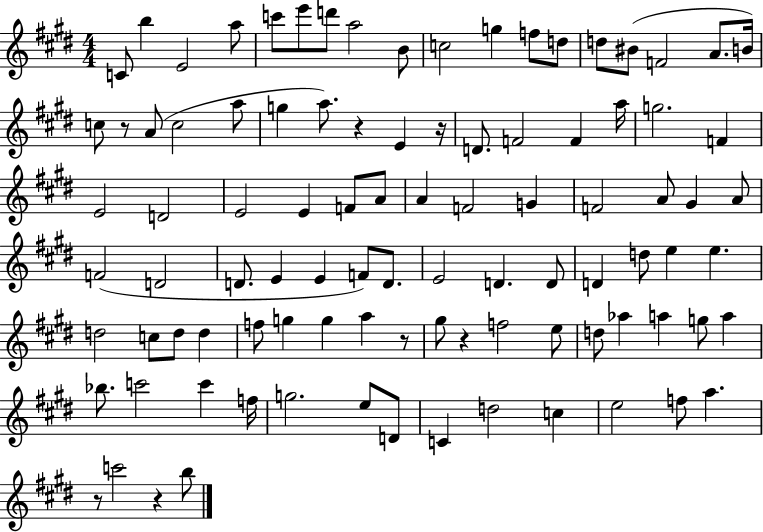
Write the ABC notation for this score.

X:1
T:
M:4/4
L:1/8
K:E
=C b2 E4 a | =c' e' =d' a4 B | =c4 =g2 =f =d | =d (^B =F4 A3/2 =B/2) |
=c z (A =c4 a | =g2 a3/2) z2 E2 z/2 | =D3/2 =F4 =F2 a/2 | =g6 =F2 |
E4 =D4 | E4 E2 =F A | A2 =F4 =G2 | =F4 A G2 A |
(=F4 =D4 | =D3/2 E2 E2 =F) =D3/2 | E4 =D3 =D | =D2 =d e2 e3 |
=d4 =c =d =d2 | =f =g2 =g2 a2 z | g z2 =f4 e | =d _a2 =a2 =g =a2 |
_b3/2 =c'4 =c'2 =f/2 | =g6 e =D | =C2 =d4 =c2 | e4 =f a3 |
z =c'4 z2 b |]